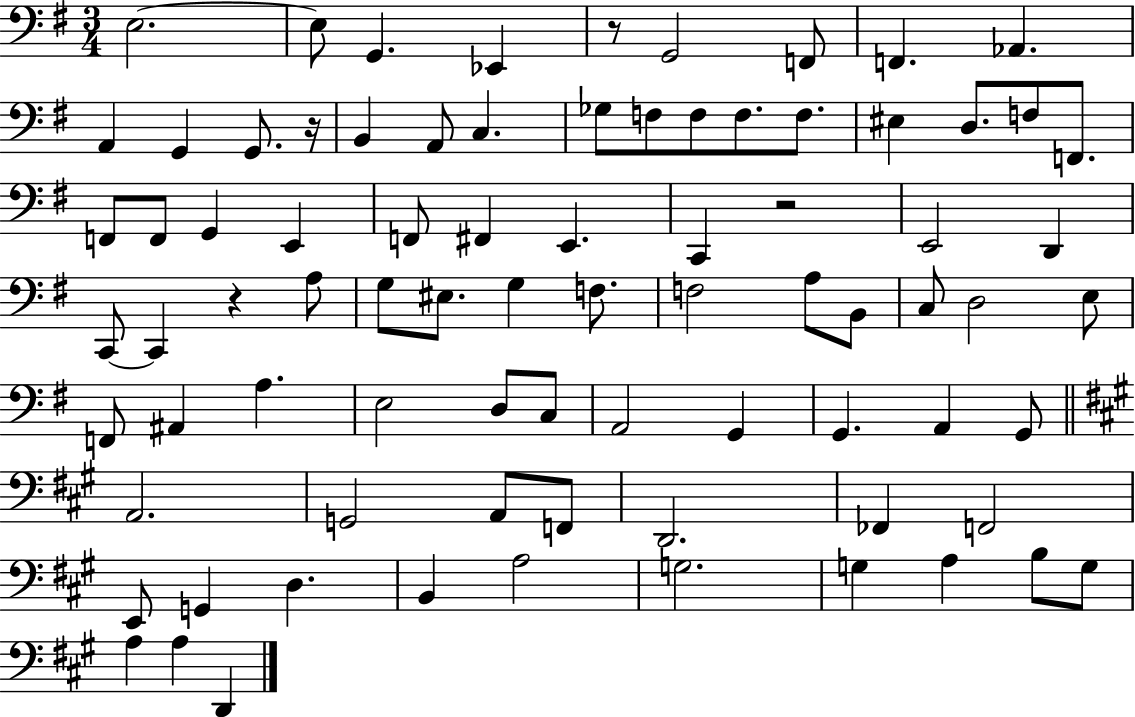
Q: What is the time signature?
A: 3/4